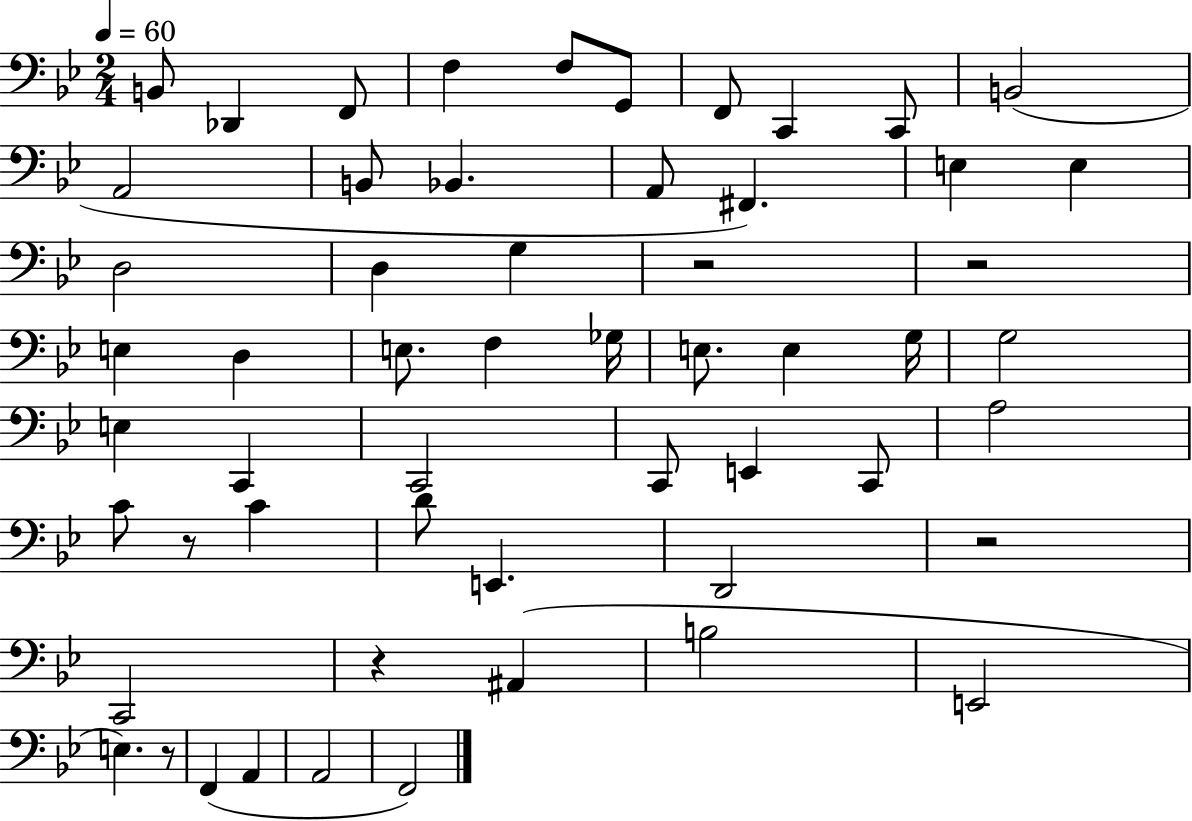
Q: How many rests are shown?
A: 6